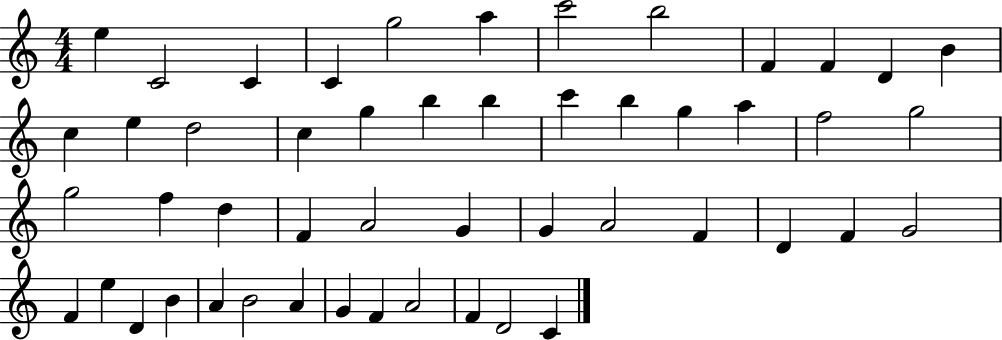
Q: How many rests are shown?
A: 0